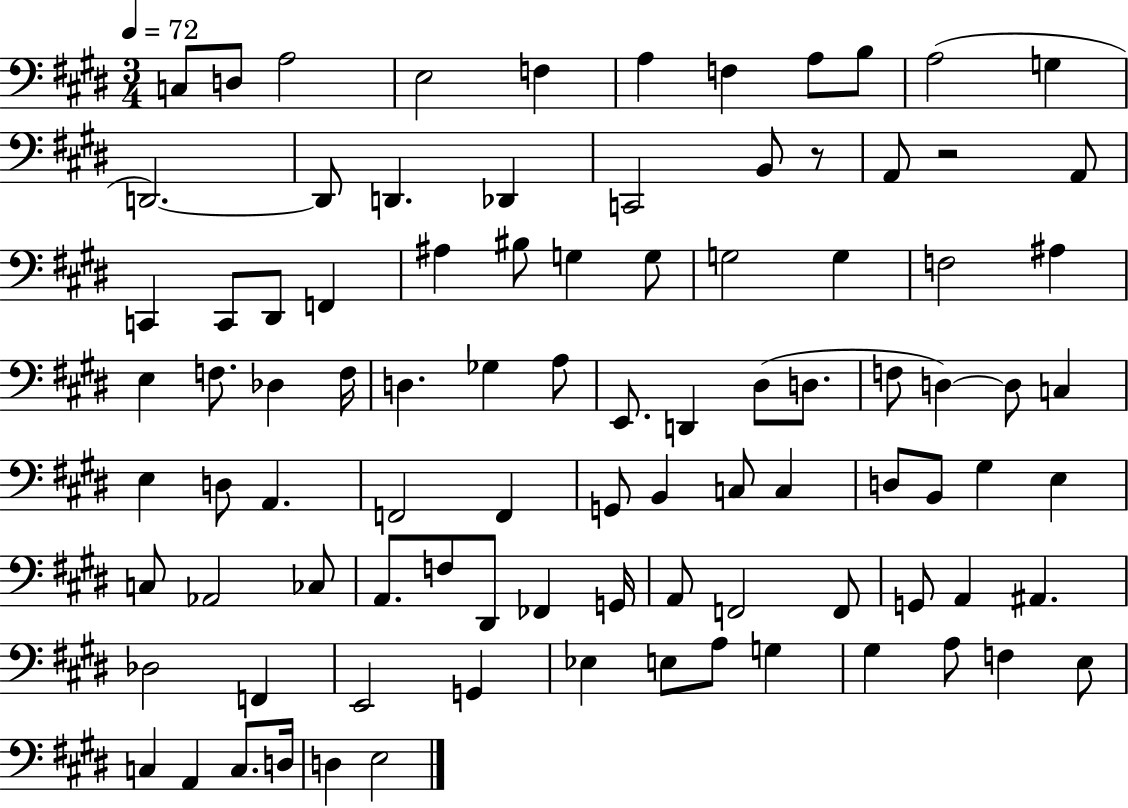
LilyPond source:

{
  \clef bass
  \numericTimeSignature
  \time 3/4
  \key e \major
  \tempo 4 = 72
  c8 d8 a2 | e2 f4 | a4 f4 a8 b8 | a2( g4 | \break d,2.~) | d,8 d,4. des,4 | c,2 b,8 r8 | a,8 r2 a,8 | \break c,4 c,8 dis,8 f,4 | ais4 bis8 g4 g8 | g2 g4 | f2 ais4 | \break e4 f8. des4 f16 | d4. ges4 a8 | e,8. d,4 dis8( d8. | f8 d4~) d8 c4 | \break e4 d8 a,4. | f,2 f,4 | g,8 b,4 c8 c4 | d8 b,8 gis4 e4 | \break c8 aes,2 ces8 | a,8. f8 dis,8 fes,4 g,16 | a,8 f,2 f,8 | g,8 a,4 ais,4. | \break des2 f,4 | e,2 g,4 | ees4 e8 a8 g4 | gis4 a8 f4 e8 | \break c4 a,4 c8. d16 | d4 e2 | \bar "|."
}